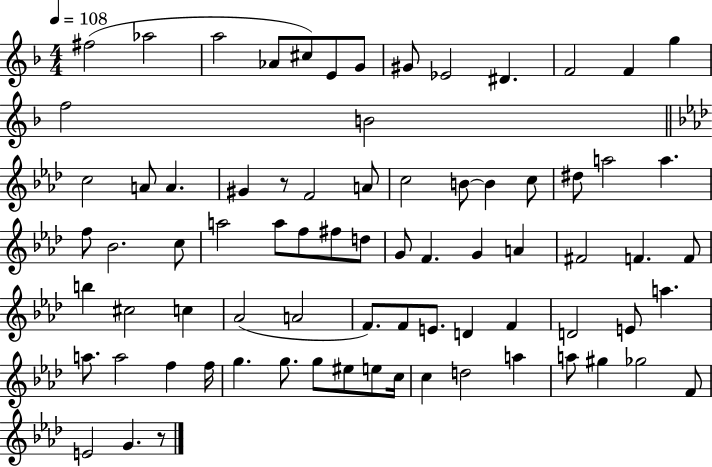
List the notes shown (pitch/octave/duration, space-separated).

F#5/h Ab5/h A5/h Ab4/e C#5/e E4/e G4/e G#4/e Eb4/h D#4/q. F4/h F4/q G5/q F5/h B4/h C5/h A4/e A4/q. G#4/q R/e F4/h A4/e C5/h B4/e B4/q C5/e D#5/e A5/h A5/q. F5/e Bb4/h. C5/e A5/h A5/e F5/e F#5/e D5/e G4/e F4/q. G4/q A4/q F#4/h F4/q. F4/e B5/q C#5/h C5/q Ab4/h A4/h F4/e. F4/e E4/e. D4/q F4/q D4/h E4/e A5/q. A5/e. A5/h F5/q F5/s G5/q. G5/e. G5/e E#5/e E5/e C5/s C5/q D5/h A5/q A5/e G#5/q Gb5/h F4/e E4/h G4/q. R/e